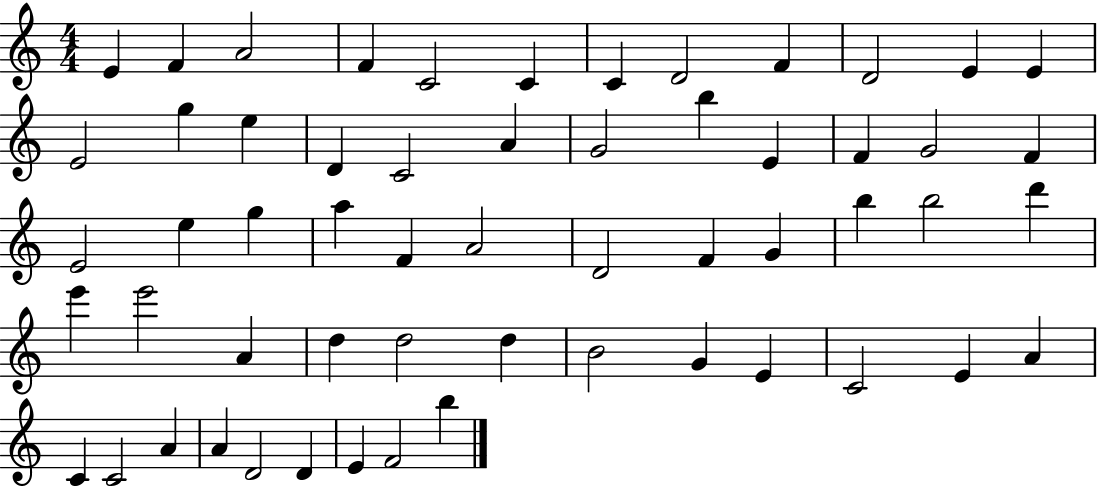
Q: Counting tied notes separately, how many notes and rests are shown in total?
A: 57